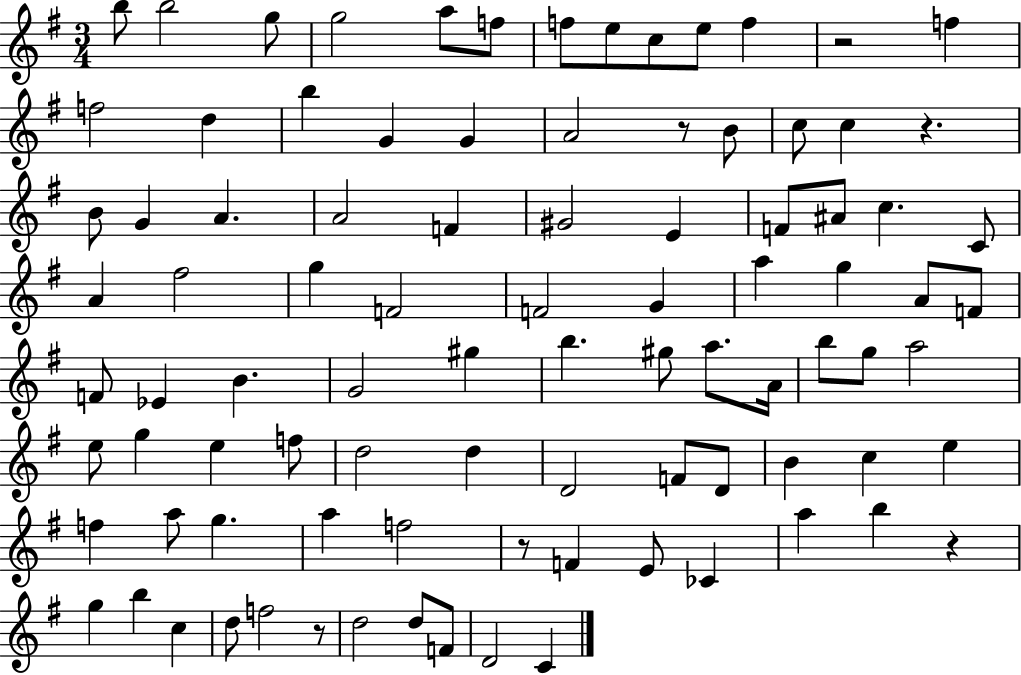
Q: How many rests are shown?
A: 6